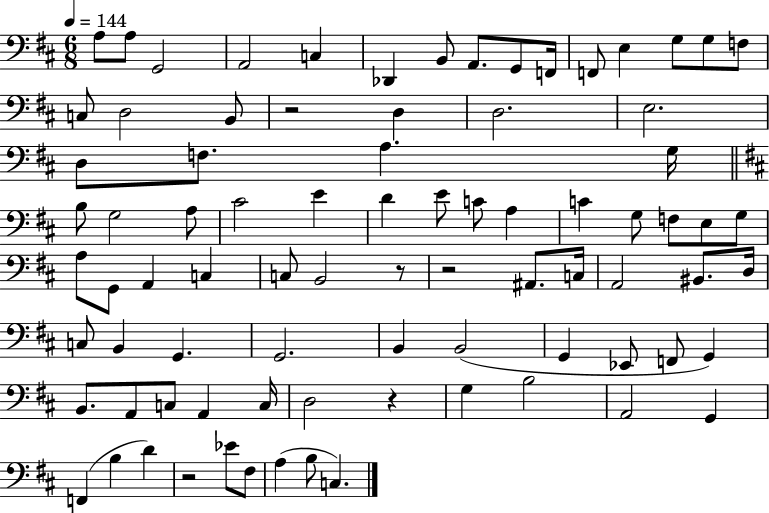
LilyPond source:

{
  \clef bass
  \numericTimeSignature
  \time 6/8
  \key d \major
  \tempo 4 = 144
  a8 a8 g,2 | a,2 c4 | des,4 b,8 a,8. g,8 f,16 | f,8 e4 g8 g8 f8 | \break c8 d2 b,8 | r2 d4 | d2. | e2. | \break d8 f8. a4. g16 | \bar "||" \break \key d \major b8 g2 a8 | cis'2 e'4 | d'4 e'8 c'8 a4 | c'4 g8 f8 e8 g8 | \break a8 g,8 a,4 c4 | c8 b,2 r8 | r2 ais,8. c16 | a,2 bis,8. d16 | \break c8 b,4 g,4. | g,2. | b,4 b,2( | g,4 ees,8 f,8 g,4) | \break b,8. a,8 c8 a,4 c16 | d2 r4 | g4 b2 | a,2 g,4 | \break f,4( b4 d'4) | r2 ees'8 fis8 | a4( b8 c4.) | \bar "|."
}